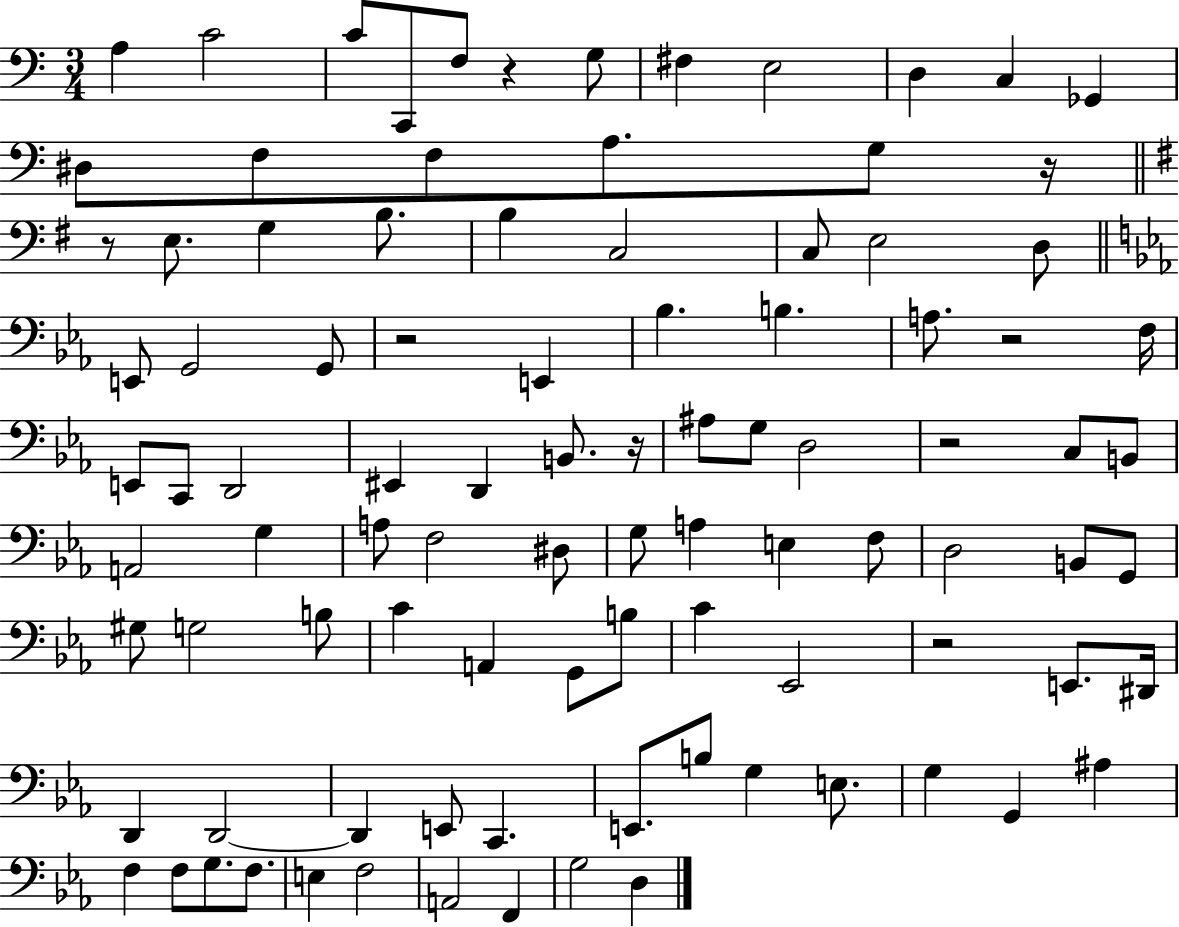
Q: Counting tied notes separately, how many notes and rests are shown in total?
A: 96